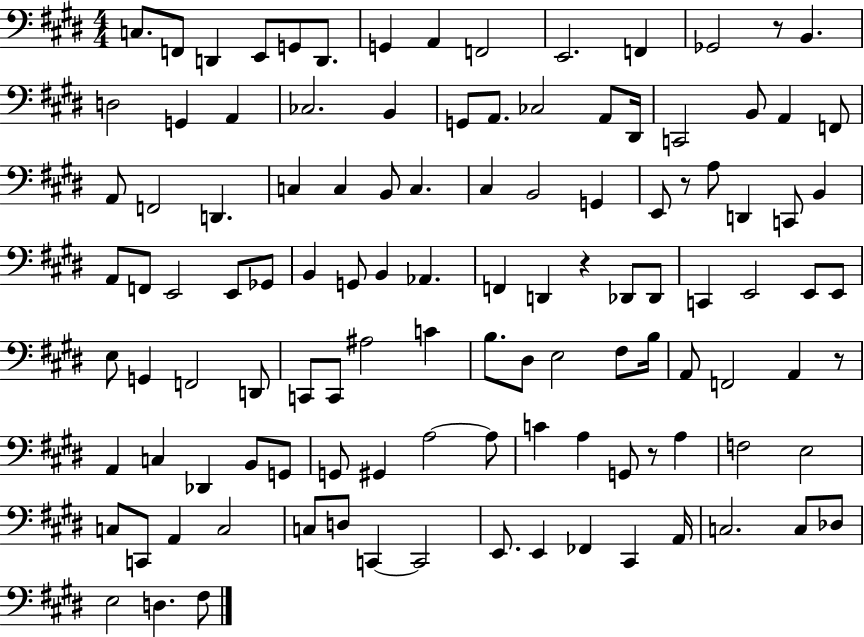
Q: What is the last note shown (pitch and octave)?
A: F#3